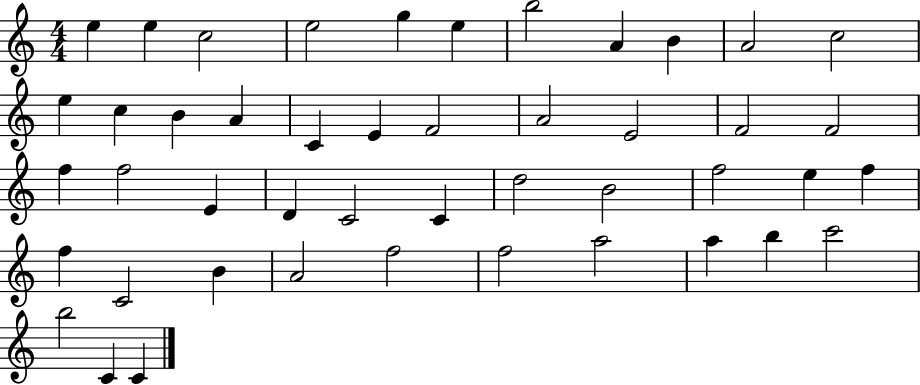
{
  \clef treble
  \numericTimeSignature
  \time 4/4
  \key c \major
  e''4 e''4 c''2 | e''2 g''4 e''4 | b''2 a'4 b'4 | a'2 c''2 | \break e''4 c''4 b'4 a'4 | c'4 e'4 f'2 | a'2 e'2 | f'2 f'2 | \break f''4 f''2 e'4 | d'4 c'2 c'4 | d''2 b'2 | f''2 e''4 f''4 | \break f''4 c'2 b'4 | a'2 f''2 | f''2 a''2 | a''4 b''4 c'''2 | \break b''2 c'4 c'4 | \bar "|."
}